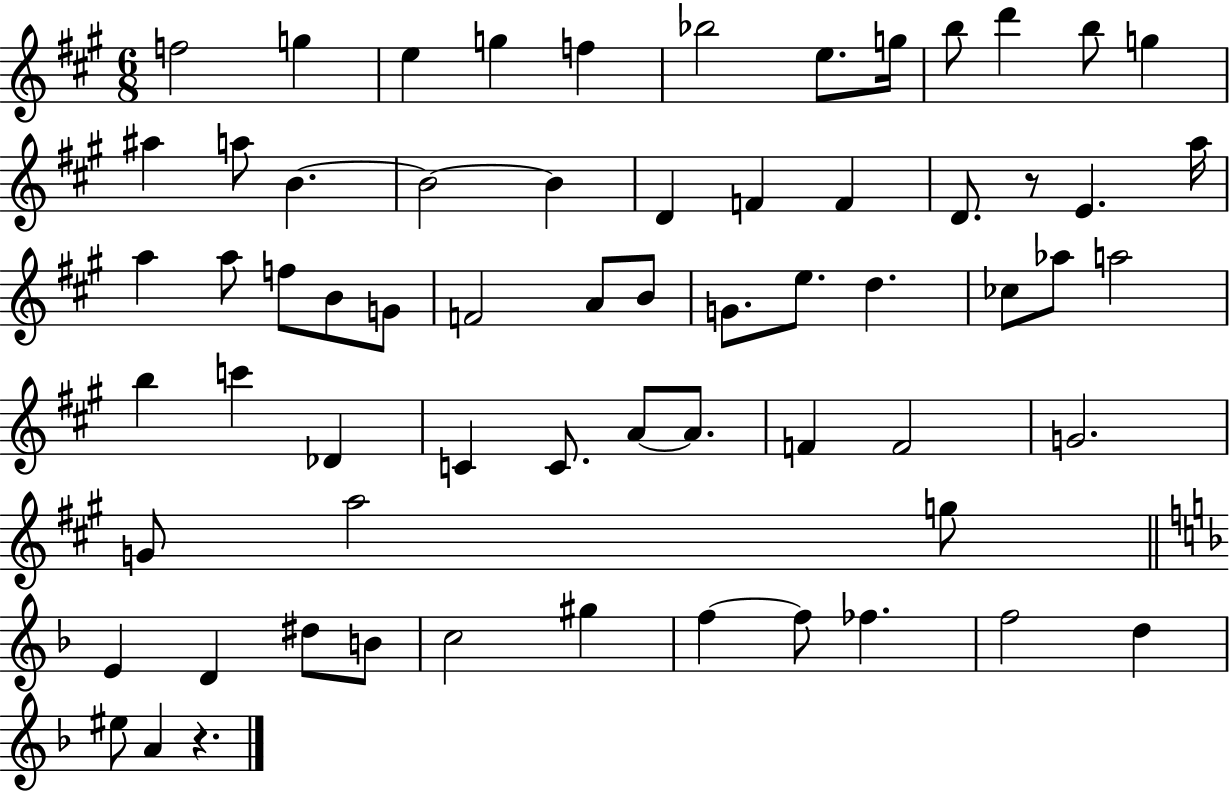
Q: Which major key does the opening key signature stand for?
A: A major